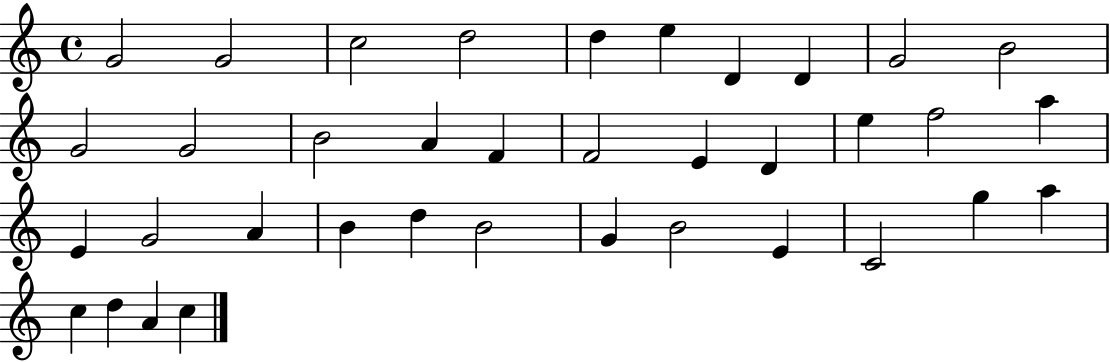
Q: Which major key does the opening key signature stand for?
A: C major